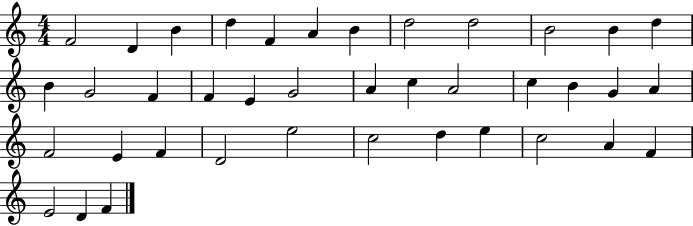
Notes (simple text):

F4/h D4/q B4/q D5/q F4/q A4/q B4/q D5/h D5/h B4/h B4/q D5/q B4/q G4/h F4/q F4/q E4/q G4/h A4/q C5/q A4/h C5/q B4/q G4/q A4/q F4/h E4/q F4/q D4/h E5/h C5/h D5/q E5/q C5/h A4/q F4/q E4/h D4/q F4/q